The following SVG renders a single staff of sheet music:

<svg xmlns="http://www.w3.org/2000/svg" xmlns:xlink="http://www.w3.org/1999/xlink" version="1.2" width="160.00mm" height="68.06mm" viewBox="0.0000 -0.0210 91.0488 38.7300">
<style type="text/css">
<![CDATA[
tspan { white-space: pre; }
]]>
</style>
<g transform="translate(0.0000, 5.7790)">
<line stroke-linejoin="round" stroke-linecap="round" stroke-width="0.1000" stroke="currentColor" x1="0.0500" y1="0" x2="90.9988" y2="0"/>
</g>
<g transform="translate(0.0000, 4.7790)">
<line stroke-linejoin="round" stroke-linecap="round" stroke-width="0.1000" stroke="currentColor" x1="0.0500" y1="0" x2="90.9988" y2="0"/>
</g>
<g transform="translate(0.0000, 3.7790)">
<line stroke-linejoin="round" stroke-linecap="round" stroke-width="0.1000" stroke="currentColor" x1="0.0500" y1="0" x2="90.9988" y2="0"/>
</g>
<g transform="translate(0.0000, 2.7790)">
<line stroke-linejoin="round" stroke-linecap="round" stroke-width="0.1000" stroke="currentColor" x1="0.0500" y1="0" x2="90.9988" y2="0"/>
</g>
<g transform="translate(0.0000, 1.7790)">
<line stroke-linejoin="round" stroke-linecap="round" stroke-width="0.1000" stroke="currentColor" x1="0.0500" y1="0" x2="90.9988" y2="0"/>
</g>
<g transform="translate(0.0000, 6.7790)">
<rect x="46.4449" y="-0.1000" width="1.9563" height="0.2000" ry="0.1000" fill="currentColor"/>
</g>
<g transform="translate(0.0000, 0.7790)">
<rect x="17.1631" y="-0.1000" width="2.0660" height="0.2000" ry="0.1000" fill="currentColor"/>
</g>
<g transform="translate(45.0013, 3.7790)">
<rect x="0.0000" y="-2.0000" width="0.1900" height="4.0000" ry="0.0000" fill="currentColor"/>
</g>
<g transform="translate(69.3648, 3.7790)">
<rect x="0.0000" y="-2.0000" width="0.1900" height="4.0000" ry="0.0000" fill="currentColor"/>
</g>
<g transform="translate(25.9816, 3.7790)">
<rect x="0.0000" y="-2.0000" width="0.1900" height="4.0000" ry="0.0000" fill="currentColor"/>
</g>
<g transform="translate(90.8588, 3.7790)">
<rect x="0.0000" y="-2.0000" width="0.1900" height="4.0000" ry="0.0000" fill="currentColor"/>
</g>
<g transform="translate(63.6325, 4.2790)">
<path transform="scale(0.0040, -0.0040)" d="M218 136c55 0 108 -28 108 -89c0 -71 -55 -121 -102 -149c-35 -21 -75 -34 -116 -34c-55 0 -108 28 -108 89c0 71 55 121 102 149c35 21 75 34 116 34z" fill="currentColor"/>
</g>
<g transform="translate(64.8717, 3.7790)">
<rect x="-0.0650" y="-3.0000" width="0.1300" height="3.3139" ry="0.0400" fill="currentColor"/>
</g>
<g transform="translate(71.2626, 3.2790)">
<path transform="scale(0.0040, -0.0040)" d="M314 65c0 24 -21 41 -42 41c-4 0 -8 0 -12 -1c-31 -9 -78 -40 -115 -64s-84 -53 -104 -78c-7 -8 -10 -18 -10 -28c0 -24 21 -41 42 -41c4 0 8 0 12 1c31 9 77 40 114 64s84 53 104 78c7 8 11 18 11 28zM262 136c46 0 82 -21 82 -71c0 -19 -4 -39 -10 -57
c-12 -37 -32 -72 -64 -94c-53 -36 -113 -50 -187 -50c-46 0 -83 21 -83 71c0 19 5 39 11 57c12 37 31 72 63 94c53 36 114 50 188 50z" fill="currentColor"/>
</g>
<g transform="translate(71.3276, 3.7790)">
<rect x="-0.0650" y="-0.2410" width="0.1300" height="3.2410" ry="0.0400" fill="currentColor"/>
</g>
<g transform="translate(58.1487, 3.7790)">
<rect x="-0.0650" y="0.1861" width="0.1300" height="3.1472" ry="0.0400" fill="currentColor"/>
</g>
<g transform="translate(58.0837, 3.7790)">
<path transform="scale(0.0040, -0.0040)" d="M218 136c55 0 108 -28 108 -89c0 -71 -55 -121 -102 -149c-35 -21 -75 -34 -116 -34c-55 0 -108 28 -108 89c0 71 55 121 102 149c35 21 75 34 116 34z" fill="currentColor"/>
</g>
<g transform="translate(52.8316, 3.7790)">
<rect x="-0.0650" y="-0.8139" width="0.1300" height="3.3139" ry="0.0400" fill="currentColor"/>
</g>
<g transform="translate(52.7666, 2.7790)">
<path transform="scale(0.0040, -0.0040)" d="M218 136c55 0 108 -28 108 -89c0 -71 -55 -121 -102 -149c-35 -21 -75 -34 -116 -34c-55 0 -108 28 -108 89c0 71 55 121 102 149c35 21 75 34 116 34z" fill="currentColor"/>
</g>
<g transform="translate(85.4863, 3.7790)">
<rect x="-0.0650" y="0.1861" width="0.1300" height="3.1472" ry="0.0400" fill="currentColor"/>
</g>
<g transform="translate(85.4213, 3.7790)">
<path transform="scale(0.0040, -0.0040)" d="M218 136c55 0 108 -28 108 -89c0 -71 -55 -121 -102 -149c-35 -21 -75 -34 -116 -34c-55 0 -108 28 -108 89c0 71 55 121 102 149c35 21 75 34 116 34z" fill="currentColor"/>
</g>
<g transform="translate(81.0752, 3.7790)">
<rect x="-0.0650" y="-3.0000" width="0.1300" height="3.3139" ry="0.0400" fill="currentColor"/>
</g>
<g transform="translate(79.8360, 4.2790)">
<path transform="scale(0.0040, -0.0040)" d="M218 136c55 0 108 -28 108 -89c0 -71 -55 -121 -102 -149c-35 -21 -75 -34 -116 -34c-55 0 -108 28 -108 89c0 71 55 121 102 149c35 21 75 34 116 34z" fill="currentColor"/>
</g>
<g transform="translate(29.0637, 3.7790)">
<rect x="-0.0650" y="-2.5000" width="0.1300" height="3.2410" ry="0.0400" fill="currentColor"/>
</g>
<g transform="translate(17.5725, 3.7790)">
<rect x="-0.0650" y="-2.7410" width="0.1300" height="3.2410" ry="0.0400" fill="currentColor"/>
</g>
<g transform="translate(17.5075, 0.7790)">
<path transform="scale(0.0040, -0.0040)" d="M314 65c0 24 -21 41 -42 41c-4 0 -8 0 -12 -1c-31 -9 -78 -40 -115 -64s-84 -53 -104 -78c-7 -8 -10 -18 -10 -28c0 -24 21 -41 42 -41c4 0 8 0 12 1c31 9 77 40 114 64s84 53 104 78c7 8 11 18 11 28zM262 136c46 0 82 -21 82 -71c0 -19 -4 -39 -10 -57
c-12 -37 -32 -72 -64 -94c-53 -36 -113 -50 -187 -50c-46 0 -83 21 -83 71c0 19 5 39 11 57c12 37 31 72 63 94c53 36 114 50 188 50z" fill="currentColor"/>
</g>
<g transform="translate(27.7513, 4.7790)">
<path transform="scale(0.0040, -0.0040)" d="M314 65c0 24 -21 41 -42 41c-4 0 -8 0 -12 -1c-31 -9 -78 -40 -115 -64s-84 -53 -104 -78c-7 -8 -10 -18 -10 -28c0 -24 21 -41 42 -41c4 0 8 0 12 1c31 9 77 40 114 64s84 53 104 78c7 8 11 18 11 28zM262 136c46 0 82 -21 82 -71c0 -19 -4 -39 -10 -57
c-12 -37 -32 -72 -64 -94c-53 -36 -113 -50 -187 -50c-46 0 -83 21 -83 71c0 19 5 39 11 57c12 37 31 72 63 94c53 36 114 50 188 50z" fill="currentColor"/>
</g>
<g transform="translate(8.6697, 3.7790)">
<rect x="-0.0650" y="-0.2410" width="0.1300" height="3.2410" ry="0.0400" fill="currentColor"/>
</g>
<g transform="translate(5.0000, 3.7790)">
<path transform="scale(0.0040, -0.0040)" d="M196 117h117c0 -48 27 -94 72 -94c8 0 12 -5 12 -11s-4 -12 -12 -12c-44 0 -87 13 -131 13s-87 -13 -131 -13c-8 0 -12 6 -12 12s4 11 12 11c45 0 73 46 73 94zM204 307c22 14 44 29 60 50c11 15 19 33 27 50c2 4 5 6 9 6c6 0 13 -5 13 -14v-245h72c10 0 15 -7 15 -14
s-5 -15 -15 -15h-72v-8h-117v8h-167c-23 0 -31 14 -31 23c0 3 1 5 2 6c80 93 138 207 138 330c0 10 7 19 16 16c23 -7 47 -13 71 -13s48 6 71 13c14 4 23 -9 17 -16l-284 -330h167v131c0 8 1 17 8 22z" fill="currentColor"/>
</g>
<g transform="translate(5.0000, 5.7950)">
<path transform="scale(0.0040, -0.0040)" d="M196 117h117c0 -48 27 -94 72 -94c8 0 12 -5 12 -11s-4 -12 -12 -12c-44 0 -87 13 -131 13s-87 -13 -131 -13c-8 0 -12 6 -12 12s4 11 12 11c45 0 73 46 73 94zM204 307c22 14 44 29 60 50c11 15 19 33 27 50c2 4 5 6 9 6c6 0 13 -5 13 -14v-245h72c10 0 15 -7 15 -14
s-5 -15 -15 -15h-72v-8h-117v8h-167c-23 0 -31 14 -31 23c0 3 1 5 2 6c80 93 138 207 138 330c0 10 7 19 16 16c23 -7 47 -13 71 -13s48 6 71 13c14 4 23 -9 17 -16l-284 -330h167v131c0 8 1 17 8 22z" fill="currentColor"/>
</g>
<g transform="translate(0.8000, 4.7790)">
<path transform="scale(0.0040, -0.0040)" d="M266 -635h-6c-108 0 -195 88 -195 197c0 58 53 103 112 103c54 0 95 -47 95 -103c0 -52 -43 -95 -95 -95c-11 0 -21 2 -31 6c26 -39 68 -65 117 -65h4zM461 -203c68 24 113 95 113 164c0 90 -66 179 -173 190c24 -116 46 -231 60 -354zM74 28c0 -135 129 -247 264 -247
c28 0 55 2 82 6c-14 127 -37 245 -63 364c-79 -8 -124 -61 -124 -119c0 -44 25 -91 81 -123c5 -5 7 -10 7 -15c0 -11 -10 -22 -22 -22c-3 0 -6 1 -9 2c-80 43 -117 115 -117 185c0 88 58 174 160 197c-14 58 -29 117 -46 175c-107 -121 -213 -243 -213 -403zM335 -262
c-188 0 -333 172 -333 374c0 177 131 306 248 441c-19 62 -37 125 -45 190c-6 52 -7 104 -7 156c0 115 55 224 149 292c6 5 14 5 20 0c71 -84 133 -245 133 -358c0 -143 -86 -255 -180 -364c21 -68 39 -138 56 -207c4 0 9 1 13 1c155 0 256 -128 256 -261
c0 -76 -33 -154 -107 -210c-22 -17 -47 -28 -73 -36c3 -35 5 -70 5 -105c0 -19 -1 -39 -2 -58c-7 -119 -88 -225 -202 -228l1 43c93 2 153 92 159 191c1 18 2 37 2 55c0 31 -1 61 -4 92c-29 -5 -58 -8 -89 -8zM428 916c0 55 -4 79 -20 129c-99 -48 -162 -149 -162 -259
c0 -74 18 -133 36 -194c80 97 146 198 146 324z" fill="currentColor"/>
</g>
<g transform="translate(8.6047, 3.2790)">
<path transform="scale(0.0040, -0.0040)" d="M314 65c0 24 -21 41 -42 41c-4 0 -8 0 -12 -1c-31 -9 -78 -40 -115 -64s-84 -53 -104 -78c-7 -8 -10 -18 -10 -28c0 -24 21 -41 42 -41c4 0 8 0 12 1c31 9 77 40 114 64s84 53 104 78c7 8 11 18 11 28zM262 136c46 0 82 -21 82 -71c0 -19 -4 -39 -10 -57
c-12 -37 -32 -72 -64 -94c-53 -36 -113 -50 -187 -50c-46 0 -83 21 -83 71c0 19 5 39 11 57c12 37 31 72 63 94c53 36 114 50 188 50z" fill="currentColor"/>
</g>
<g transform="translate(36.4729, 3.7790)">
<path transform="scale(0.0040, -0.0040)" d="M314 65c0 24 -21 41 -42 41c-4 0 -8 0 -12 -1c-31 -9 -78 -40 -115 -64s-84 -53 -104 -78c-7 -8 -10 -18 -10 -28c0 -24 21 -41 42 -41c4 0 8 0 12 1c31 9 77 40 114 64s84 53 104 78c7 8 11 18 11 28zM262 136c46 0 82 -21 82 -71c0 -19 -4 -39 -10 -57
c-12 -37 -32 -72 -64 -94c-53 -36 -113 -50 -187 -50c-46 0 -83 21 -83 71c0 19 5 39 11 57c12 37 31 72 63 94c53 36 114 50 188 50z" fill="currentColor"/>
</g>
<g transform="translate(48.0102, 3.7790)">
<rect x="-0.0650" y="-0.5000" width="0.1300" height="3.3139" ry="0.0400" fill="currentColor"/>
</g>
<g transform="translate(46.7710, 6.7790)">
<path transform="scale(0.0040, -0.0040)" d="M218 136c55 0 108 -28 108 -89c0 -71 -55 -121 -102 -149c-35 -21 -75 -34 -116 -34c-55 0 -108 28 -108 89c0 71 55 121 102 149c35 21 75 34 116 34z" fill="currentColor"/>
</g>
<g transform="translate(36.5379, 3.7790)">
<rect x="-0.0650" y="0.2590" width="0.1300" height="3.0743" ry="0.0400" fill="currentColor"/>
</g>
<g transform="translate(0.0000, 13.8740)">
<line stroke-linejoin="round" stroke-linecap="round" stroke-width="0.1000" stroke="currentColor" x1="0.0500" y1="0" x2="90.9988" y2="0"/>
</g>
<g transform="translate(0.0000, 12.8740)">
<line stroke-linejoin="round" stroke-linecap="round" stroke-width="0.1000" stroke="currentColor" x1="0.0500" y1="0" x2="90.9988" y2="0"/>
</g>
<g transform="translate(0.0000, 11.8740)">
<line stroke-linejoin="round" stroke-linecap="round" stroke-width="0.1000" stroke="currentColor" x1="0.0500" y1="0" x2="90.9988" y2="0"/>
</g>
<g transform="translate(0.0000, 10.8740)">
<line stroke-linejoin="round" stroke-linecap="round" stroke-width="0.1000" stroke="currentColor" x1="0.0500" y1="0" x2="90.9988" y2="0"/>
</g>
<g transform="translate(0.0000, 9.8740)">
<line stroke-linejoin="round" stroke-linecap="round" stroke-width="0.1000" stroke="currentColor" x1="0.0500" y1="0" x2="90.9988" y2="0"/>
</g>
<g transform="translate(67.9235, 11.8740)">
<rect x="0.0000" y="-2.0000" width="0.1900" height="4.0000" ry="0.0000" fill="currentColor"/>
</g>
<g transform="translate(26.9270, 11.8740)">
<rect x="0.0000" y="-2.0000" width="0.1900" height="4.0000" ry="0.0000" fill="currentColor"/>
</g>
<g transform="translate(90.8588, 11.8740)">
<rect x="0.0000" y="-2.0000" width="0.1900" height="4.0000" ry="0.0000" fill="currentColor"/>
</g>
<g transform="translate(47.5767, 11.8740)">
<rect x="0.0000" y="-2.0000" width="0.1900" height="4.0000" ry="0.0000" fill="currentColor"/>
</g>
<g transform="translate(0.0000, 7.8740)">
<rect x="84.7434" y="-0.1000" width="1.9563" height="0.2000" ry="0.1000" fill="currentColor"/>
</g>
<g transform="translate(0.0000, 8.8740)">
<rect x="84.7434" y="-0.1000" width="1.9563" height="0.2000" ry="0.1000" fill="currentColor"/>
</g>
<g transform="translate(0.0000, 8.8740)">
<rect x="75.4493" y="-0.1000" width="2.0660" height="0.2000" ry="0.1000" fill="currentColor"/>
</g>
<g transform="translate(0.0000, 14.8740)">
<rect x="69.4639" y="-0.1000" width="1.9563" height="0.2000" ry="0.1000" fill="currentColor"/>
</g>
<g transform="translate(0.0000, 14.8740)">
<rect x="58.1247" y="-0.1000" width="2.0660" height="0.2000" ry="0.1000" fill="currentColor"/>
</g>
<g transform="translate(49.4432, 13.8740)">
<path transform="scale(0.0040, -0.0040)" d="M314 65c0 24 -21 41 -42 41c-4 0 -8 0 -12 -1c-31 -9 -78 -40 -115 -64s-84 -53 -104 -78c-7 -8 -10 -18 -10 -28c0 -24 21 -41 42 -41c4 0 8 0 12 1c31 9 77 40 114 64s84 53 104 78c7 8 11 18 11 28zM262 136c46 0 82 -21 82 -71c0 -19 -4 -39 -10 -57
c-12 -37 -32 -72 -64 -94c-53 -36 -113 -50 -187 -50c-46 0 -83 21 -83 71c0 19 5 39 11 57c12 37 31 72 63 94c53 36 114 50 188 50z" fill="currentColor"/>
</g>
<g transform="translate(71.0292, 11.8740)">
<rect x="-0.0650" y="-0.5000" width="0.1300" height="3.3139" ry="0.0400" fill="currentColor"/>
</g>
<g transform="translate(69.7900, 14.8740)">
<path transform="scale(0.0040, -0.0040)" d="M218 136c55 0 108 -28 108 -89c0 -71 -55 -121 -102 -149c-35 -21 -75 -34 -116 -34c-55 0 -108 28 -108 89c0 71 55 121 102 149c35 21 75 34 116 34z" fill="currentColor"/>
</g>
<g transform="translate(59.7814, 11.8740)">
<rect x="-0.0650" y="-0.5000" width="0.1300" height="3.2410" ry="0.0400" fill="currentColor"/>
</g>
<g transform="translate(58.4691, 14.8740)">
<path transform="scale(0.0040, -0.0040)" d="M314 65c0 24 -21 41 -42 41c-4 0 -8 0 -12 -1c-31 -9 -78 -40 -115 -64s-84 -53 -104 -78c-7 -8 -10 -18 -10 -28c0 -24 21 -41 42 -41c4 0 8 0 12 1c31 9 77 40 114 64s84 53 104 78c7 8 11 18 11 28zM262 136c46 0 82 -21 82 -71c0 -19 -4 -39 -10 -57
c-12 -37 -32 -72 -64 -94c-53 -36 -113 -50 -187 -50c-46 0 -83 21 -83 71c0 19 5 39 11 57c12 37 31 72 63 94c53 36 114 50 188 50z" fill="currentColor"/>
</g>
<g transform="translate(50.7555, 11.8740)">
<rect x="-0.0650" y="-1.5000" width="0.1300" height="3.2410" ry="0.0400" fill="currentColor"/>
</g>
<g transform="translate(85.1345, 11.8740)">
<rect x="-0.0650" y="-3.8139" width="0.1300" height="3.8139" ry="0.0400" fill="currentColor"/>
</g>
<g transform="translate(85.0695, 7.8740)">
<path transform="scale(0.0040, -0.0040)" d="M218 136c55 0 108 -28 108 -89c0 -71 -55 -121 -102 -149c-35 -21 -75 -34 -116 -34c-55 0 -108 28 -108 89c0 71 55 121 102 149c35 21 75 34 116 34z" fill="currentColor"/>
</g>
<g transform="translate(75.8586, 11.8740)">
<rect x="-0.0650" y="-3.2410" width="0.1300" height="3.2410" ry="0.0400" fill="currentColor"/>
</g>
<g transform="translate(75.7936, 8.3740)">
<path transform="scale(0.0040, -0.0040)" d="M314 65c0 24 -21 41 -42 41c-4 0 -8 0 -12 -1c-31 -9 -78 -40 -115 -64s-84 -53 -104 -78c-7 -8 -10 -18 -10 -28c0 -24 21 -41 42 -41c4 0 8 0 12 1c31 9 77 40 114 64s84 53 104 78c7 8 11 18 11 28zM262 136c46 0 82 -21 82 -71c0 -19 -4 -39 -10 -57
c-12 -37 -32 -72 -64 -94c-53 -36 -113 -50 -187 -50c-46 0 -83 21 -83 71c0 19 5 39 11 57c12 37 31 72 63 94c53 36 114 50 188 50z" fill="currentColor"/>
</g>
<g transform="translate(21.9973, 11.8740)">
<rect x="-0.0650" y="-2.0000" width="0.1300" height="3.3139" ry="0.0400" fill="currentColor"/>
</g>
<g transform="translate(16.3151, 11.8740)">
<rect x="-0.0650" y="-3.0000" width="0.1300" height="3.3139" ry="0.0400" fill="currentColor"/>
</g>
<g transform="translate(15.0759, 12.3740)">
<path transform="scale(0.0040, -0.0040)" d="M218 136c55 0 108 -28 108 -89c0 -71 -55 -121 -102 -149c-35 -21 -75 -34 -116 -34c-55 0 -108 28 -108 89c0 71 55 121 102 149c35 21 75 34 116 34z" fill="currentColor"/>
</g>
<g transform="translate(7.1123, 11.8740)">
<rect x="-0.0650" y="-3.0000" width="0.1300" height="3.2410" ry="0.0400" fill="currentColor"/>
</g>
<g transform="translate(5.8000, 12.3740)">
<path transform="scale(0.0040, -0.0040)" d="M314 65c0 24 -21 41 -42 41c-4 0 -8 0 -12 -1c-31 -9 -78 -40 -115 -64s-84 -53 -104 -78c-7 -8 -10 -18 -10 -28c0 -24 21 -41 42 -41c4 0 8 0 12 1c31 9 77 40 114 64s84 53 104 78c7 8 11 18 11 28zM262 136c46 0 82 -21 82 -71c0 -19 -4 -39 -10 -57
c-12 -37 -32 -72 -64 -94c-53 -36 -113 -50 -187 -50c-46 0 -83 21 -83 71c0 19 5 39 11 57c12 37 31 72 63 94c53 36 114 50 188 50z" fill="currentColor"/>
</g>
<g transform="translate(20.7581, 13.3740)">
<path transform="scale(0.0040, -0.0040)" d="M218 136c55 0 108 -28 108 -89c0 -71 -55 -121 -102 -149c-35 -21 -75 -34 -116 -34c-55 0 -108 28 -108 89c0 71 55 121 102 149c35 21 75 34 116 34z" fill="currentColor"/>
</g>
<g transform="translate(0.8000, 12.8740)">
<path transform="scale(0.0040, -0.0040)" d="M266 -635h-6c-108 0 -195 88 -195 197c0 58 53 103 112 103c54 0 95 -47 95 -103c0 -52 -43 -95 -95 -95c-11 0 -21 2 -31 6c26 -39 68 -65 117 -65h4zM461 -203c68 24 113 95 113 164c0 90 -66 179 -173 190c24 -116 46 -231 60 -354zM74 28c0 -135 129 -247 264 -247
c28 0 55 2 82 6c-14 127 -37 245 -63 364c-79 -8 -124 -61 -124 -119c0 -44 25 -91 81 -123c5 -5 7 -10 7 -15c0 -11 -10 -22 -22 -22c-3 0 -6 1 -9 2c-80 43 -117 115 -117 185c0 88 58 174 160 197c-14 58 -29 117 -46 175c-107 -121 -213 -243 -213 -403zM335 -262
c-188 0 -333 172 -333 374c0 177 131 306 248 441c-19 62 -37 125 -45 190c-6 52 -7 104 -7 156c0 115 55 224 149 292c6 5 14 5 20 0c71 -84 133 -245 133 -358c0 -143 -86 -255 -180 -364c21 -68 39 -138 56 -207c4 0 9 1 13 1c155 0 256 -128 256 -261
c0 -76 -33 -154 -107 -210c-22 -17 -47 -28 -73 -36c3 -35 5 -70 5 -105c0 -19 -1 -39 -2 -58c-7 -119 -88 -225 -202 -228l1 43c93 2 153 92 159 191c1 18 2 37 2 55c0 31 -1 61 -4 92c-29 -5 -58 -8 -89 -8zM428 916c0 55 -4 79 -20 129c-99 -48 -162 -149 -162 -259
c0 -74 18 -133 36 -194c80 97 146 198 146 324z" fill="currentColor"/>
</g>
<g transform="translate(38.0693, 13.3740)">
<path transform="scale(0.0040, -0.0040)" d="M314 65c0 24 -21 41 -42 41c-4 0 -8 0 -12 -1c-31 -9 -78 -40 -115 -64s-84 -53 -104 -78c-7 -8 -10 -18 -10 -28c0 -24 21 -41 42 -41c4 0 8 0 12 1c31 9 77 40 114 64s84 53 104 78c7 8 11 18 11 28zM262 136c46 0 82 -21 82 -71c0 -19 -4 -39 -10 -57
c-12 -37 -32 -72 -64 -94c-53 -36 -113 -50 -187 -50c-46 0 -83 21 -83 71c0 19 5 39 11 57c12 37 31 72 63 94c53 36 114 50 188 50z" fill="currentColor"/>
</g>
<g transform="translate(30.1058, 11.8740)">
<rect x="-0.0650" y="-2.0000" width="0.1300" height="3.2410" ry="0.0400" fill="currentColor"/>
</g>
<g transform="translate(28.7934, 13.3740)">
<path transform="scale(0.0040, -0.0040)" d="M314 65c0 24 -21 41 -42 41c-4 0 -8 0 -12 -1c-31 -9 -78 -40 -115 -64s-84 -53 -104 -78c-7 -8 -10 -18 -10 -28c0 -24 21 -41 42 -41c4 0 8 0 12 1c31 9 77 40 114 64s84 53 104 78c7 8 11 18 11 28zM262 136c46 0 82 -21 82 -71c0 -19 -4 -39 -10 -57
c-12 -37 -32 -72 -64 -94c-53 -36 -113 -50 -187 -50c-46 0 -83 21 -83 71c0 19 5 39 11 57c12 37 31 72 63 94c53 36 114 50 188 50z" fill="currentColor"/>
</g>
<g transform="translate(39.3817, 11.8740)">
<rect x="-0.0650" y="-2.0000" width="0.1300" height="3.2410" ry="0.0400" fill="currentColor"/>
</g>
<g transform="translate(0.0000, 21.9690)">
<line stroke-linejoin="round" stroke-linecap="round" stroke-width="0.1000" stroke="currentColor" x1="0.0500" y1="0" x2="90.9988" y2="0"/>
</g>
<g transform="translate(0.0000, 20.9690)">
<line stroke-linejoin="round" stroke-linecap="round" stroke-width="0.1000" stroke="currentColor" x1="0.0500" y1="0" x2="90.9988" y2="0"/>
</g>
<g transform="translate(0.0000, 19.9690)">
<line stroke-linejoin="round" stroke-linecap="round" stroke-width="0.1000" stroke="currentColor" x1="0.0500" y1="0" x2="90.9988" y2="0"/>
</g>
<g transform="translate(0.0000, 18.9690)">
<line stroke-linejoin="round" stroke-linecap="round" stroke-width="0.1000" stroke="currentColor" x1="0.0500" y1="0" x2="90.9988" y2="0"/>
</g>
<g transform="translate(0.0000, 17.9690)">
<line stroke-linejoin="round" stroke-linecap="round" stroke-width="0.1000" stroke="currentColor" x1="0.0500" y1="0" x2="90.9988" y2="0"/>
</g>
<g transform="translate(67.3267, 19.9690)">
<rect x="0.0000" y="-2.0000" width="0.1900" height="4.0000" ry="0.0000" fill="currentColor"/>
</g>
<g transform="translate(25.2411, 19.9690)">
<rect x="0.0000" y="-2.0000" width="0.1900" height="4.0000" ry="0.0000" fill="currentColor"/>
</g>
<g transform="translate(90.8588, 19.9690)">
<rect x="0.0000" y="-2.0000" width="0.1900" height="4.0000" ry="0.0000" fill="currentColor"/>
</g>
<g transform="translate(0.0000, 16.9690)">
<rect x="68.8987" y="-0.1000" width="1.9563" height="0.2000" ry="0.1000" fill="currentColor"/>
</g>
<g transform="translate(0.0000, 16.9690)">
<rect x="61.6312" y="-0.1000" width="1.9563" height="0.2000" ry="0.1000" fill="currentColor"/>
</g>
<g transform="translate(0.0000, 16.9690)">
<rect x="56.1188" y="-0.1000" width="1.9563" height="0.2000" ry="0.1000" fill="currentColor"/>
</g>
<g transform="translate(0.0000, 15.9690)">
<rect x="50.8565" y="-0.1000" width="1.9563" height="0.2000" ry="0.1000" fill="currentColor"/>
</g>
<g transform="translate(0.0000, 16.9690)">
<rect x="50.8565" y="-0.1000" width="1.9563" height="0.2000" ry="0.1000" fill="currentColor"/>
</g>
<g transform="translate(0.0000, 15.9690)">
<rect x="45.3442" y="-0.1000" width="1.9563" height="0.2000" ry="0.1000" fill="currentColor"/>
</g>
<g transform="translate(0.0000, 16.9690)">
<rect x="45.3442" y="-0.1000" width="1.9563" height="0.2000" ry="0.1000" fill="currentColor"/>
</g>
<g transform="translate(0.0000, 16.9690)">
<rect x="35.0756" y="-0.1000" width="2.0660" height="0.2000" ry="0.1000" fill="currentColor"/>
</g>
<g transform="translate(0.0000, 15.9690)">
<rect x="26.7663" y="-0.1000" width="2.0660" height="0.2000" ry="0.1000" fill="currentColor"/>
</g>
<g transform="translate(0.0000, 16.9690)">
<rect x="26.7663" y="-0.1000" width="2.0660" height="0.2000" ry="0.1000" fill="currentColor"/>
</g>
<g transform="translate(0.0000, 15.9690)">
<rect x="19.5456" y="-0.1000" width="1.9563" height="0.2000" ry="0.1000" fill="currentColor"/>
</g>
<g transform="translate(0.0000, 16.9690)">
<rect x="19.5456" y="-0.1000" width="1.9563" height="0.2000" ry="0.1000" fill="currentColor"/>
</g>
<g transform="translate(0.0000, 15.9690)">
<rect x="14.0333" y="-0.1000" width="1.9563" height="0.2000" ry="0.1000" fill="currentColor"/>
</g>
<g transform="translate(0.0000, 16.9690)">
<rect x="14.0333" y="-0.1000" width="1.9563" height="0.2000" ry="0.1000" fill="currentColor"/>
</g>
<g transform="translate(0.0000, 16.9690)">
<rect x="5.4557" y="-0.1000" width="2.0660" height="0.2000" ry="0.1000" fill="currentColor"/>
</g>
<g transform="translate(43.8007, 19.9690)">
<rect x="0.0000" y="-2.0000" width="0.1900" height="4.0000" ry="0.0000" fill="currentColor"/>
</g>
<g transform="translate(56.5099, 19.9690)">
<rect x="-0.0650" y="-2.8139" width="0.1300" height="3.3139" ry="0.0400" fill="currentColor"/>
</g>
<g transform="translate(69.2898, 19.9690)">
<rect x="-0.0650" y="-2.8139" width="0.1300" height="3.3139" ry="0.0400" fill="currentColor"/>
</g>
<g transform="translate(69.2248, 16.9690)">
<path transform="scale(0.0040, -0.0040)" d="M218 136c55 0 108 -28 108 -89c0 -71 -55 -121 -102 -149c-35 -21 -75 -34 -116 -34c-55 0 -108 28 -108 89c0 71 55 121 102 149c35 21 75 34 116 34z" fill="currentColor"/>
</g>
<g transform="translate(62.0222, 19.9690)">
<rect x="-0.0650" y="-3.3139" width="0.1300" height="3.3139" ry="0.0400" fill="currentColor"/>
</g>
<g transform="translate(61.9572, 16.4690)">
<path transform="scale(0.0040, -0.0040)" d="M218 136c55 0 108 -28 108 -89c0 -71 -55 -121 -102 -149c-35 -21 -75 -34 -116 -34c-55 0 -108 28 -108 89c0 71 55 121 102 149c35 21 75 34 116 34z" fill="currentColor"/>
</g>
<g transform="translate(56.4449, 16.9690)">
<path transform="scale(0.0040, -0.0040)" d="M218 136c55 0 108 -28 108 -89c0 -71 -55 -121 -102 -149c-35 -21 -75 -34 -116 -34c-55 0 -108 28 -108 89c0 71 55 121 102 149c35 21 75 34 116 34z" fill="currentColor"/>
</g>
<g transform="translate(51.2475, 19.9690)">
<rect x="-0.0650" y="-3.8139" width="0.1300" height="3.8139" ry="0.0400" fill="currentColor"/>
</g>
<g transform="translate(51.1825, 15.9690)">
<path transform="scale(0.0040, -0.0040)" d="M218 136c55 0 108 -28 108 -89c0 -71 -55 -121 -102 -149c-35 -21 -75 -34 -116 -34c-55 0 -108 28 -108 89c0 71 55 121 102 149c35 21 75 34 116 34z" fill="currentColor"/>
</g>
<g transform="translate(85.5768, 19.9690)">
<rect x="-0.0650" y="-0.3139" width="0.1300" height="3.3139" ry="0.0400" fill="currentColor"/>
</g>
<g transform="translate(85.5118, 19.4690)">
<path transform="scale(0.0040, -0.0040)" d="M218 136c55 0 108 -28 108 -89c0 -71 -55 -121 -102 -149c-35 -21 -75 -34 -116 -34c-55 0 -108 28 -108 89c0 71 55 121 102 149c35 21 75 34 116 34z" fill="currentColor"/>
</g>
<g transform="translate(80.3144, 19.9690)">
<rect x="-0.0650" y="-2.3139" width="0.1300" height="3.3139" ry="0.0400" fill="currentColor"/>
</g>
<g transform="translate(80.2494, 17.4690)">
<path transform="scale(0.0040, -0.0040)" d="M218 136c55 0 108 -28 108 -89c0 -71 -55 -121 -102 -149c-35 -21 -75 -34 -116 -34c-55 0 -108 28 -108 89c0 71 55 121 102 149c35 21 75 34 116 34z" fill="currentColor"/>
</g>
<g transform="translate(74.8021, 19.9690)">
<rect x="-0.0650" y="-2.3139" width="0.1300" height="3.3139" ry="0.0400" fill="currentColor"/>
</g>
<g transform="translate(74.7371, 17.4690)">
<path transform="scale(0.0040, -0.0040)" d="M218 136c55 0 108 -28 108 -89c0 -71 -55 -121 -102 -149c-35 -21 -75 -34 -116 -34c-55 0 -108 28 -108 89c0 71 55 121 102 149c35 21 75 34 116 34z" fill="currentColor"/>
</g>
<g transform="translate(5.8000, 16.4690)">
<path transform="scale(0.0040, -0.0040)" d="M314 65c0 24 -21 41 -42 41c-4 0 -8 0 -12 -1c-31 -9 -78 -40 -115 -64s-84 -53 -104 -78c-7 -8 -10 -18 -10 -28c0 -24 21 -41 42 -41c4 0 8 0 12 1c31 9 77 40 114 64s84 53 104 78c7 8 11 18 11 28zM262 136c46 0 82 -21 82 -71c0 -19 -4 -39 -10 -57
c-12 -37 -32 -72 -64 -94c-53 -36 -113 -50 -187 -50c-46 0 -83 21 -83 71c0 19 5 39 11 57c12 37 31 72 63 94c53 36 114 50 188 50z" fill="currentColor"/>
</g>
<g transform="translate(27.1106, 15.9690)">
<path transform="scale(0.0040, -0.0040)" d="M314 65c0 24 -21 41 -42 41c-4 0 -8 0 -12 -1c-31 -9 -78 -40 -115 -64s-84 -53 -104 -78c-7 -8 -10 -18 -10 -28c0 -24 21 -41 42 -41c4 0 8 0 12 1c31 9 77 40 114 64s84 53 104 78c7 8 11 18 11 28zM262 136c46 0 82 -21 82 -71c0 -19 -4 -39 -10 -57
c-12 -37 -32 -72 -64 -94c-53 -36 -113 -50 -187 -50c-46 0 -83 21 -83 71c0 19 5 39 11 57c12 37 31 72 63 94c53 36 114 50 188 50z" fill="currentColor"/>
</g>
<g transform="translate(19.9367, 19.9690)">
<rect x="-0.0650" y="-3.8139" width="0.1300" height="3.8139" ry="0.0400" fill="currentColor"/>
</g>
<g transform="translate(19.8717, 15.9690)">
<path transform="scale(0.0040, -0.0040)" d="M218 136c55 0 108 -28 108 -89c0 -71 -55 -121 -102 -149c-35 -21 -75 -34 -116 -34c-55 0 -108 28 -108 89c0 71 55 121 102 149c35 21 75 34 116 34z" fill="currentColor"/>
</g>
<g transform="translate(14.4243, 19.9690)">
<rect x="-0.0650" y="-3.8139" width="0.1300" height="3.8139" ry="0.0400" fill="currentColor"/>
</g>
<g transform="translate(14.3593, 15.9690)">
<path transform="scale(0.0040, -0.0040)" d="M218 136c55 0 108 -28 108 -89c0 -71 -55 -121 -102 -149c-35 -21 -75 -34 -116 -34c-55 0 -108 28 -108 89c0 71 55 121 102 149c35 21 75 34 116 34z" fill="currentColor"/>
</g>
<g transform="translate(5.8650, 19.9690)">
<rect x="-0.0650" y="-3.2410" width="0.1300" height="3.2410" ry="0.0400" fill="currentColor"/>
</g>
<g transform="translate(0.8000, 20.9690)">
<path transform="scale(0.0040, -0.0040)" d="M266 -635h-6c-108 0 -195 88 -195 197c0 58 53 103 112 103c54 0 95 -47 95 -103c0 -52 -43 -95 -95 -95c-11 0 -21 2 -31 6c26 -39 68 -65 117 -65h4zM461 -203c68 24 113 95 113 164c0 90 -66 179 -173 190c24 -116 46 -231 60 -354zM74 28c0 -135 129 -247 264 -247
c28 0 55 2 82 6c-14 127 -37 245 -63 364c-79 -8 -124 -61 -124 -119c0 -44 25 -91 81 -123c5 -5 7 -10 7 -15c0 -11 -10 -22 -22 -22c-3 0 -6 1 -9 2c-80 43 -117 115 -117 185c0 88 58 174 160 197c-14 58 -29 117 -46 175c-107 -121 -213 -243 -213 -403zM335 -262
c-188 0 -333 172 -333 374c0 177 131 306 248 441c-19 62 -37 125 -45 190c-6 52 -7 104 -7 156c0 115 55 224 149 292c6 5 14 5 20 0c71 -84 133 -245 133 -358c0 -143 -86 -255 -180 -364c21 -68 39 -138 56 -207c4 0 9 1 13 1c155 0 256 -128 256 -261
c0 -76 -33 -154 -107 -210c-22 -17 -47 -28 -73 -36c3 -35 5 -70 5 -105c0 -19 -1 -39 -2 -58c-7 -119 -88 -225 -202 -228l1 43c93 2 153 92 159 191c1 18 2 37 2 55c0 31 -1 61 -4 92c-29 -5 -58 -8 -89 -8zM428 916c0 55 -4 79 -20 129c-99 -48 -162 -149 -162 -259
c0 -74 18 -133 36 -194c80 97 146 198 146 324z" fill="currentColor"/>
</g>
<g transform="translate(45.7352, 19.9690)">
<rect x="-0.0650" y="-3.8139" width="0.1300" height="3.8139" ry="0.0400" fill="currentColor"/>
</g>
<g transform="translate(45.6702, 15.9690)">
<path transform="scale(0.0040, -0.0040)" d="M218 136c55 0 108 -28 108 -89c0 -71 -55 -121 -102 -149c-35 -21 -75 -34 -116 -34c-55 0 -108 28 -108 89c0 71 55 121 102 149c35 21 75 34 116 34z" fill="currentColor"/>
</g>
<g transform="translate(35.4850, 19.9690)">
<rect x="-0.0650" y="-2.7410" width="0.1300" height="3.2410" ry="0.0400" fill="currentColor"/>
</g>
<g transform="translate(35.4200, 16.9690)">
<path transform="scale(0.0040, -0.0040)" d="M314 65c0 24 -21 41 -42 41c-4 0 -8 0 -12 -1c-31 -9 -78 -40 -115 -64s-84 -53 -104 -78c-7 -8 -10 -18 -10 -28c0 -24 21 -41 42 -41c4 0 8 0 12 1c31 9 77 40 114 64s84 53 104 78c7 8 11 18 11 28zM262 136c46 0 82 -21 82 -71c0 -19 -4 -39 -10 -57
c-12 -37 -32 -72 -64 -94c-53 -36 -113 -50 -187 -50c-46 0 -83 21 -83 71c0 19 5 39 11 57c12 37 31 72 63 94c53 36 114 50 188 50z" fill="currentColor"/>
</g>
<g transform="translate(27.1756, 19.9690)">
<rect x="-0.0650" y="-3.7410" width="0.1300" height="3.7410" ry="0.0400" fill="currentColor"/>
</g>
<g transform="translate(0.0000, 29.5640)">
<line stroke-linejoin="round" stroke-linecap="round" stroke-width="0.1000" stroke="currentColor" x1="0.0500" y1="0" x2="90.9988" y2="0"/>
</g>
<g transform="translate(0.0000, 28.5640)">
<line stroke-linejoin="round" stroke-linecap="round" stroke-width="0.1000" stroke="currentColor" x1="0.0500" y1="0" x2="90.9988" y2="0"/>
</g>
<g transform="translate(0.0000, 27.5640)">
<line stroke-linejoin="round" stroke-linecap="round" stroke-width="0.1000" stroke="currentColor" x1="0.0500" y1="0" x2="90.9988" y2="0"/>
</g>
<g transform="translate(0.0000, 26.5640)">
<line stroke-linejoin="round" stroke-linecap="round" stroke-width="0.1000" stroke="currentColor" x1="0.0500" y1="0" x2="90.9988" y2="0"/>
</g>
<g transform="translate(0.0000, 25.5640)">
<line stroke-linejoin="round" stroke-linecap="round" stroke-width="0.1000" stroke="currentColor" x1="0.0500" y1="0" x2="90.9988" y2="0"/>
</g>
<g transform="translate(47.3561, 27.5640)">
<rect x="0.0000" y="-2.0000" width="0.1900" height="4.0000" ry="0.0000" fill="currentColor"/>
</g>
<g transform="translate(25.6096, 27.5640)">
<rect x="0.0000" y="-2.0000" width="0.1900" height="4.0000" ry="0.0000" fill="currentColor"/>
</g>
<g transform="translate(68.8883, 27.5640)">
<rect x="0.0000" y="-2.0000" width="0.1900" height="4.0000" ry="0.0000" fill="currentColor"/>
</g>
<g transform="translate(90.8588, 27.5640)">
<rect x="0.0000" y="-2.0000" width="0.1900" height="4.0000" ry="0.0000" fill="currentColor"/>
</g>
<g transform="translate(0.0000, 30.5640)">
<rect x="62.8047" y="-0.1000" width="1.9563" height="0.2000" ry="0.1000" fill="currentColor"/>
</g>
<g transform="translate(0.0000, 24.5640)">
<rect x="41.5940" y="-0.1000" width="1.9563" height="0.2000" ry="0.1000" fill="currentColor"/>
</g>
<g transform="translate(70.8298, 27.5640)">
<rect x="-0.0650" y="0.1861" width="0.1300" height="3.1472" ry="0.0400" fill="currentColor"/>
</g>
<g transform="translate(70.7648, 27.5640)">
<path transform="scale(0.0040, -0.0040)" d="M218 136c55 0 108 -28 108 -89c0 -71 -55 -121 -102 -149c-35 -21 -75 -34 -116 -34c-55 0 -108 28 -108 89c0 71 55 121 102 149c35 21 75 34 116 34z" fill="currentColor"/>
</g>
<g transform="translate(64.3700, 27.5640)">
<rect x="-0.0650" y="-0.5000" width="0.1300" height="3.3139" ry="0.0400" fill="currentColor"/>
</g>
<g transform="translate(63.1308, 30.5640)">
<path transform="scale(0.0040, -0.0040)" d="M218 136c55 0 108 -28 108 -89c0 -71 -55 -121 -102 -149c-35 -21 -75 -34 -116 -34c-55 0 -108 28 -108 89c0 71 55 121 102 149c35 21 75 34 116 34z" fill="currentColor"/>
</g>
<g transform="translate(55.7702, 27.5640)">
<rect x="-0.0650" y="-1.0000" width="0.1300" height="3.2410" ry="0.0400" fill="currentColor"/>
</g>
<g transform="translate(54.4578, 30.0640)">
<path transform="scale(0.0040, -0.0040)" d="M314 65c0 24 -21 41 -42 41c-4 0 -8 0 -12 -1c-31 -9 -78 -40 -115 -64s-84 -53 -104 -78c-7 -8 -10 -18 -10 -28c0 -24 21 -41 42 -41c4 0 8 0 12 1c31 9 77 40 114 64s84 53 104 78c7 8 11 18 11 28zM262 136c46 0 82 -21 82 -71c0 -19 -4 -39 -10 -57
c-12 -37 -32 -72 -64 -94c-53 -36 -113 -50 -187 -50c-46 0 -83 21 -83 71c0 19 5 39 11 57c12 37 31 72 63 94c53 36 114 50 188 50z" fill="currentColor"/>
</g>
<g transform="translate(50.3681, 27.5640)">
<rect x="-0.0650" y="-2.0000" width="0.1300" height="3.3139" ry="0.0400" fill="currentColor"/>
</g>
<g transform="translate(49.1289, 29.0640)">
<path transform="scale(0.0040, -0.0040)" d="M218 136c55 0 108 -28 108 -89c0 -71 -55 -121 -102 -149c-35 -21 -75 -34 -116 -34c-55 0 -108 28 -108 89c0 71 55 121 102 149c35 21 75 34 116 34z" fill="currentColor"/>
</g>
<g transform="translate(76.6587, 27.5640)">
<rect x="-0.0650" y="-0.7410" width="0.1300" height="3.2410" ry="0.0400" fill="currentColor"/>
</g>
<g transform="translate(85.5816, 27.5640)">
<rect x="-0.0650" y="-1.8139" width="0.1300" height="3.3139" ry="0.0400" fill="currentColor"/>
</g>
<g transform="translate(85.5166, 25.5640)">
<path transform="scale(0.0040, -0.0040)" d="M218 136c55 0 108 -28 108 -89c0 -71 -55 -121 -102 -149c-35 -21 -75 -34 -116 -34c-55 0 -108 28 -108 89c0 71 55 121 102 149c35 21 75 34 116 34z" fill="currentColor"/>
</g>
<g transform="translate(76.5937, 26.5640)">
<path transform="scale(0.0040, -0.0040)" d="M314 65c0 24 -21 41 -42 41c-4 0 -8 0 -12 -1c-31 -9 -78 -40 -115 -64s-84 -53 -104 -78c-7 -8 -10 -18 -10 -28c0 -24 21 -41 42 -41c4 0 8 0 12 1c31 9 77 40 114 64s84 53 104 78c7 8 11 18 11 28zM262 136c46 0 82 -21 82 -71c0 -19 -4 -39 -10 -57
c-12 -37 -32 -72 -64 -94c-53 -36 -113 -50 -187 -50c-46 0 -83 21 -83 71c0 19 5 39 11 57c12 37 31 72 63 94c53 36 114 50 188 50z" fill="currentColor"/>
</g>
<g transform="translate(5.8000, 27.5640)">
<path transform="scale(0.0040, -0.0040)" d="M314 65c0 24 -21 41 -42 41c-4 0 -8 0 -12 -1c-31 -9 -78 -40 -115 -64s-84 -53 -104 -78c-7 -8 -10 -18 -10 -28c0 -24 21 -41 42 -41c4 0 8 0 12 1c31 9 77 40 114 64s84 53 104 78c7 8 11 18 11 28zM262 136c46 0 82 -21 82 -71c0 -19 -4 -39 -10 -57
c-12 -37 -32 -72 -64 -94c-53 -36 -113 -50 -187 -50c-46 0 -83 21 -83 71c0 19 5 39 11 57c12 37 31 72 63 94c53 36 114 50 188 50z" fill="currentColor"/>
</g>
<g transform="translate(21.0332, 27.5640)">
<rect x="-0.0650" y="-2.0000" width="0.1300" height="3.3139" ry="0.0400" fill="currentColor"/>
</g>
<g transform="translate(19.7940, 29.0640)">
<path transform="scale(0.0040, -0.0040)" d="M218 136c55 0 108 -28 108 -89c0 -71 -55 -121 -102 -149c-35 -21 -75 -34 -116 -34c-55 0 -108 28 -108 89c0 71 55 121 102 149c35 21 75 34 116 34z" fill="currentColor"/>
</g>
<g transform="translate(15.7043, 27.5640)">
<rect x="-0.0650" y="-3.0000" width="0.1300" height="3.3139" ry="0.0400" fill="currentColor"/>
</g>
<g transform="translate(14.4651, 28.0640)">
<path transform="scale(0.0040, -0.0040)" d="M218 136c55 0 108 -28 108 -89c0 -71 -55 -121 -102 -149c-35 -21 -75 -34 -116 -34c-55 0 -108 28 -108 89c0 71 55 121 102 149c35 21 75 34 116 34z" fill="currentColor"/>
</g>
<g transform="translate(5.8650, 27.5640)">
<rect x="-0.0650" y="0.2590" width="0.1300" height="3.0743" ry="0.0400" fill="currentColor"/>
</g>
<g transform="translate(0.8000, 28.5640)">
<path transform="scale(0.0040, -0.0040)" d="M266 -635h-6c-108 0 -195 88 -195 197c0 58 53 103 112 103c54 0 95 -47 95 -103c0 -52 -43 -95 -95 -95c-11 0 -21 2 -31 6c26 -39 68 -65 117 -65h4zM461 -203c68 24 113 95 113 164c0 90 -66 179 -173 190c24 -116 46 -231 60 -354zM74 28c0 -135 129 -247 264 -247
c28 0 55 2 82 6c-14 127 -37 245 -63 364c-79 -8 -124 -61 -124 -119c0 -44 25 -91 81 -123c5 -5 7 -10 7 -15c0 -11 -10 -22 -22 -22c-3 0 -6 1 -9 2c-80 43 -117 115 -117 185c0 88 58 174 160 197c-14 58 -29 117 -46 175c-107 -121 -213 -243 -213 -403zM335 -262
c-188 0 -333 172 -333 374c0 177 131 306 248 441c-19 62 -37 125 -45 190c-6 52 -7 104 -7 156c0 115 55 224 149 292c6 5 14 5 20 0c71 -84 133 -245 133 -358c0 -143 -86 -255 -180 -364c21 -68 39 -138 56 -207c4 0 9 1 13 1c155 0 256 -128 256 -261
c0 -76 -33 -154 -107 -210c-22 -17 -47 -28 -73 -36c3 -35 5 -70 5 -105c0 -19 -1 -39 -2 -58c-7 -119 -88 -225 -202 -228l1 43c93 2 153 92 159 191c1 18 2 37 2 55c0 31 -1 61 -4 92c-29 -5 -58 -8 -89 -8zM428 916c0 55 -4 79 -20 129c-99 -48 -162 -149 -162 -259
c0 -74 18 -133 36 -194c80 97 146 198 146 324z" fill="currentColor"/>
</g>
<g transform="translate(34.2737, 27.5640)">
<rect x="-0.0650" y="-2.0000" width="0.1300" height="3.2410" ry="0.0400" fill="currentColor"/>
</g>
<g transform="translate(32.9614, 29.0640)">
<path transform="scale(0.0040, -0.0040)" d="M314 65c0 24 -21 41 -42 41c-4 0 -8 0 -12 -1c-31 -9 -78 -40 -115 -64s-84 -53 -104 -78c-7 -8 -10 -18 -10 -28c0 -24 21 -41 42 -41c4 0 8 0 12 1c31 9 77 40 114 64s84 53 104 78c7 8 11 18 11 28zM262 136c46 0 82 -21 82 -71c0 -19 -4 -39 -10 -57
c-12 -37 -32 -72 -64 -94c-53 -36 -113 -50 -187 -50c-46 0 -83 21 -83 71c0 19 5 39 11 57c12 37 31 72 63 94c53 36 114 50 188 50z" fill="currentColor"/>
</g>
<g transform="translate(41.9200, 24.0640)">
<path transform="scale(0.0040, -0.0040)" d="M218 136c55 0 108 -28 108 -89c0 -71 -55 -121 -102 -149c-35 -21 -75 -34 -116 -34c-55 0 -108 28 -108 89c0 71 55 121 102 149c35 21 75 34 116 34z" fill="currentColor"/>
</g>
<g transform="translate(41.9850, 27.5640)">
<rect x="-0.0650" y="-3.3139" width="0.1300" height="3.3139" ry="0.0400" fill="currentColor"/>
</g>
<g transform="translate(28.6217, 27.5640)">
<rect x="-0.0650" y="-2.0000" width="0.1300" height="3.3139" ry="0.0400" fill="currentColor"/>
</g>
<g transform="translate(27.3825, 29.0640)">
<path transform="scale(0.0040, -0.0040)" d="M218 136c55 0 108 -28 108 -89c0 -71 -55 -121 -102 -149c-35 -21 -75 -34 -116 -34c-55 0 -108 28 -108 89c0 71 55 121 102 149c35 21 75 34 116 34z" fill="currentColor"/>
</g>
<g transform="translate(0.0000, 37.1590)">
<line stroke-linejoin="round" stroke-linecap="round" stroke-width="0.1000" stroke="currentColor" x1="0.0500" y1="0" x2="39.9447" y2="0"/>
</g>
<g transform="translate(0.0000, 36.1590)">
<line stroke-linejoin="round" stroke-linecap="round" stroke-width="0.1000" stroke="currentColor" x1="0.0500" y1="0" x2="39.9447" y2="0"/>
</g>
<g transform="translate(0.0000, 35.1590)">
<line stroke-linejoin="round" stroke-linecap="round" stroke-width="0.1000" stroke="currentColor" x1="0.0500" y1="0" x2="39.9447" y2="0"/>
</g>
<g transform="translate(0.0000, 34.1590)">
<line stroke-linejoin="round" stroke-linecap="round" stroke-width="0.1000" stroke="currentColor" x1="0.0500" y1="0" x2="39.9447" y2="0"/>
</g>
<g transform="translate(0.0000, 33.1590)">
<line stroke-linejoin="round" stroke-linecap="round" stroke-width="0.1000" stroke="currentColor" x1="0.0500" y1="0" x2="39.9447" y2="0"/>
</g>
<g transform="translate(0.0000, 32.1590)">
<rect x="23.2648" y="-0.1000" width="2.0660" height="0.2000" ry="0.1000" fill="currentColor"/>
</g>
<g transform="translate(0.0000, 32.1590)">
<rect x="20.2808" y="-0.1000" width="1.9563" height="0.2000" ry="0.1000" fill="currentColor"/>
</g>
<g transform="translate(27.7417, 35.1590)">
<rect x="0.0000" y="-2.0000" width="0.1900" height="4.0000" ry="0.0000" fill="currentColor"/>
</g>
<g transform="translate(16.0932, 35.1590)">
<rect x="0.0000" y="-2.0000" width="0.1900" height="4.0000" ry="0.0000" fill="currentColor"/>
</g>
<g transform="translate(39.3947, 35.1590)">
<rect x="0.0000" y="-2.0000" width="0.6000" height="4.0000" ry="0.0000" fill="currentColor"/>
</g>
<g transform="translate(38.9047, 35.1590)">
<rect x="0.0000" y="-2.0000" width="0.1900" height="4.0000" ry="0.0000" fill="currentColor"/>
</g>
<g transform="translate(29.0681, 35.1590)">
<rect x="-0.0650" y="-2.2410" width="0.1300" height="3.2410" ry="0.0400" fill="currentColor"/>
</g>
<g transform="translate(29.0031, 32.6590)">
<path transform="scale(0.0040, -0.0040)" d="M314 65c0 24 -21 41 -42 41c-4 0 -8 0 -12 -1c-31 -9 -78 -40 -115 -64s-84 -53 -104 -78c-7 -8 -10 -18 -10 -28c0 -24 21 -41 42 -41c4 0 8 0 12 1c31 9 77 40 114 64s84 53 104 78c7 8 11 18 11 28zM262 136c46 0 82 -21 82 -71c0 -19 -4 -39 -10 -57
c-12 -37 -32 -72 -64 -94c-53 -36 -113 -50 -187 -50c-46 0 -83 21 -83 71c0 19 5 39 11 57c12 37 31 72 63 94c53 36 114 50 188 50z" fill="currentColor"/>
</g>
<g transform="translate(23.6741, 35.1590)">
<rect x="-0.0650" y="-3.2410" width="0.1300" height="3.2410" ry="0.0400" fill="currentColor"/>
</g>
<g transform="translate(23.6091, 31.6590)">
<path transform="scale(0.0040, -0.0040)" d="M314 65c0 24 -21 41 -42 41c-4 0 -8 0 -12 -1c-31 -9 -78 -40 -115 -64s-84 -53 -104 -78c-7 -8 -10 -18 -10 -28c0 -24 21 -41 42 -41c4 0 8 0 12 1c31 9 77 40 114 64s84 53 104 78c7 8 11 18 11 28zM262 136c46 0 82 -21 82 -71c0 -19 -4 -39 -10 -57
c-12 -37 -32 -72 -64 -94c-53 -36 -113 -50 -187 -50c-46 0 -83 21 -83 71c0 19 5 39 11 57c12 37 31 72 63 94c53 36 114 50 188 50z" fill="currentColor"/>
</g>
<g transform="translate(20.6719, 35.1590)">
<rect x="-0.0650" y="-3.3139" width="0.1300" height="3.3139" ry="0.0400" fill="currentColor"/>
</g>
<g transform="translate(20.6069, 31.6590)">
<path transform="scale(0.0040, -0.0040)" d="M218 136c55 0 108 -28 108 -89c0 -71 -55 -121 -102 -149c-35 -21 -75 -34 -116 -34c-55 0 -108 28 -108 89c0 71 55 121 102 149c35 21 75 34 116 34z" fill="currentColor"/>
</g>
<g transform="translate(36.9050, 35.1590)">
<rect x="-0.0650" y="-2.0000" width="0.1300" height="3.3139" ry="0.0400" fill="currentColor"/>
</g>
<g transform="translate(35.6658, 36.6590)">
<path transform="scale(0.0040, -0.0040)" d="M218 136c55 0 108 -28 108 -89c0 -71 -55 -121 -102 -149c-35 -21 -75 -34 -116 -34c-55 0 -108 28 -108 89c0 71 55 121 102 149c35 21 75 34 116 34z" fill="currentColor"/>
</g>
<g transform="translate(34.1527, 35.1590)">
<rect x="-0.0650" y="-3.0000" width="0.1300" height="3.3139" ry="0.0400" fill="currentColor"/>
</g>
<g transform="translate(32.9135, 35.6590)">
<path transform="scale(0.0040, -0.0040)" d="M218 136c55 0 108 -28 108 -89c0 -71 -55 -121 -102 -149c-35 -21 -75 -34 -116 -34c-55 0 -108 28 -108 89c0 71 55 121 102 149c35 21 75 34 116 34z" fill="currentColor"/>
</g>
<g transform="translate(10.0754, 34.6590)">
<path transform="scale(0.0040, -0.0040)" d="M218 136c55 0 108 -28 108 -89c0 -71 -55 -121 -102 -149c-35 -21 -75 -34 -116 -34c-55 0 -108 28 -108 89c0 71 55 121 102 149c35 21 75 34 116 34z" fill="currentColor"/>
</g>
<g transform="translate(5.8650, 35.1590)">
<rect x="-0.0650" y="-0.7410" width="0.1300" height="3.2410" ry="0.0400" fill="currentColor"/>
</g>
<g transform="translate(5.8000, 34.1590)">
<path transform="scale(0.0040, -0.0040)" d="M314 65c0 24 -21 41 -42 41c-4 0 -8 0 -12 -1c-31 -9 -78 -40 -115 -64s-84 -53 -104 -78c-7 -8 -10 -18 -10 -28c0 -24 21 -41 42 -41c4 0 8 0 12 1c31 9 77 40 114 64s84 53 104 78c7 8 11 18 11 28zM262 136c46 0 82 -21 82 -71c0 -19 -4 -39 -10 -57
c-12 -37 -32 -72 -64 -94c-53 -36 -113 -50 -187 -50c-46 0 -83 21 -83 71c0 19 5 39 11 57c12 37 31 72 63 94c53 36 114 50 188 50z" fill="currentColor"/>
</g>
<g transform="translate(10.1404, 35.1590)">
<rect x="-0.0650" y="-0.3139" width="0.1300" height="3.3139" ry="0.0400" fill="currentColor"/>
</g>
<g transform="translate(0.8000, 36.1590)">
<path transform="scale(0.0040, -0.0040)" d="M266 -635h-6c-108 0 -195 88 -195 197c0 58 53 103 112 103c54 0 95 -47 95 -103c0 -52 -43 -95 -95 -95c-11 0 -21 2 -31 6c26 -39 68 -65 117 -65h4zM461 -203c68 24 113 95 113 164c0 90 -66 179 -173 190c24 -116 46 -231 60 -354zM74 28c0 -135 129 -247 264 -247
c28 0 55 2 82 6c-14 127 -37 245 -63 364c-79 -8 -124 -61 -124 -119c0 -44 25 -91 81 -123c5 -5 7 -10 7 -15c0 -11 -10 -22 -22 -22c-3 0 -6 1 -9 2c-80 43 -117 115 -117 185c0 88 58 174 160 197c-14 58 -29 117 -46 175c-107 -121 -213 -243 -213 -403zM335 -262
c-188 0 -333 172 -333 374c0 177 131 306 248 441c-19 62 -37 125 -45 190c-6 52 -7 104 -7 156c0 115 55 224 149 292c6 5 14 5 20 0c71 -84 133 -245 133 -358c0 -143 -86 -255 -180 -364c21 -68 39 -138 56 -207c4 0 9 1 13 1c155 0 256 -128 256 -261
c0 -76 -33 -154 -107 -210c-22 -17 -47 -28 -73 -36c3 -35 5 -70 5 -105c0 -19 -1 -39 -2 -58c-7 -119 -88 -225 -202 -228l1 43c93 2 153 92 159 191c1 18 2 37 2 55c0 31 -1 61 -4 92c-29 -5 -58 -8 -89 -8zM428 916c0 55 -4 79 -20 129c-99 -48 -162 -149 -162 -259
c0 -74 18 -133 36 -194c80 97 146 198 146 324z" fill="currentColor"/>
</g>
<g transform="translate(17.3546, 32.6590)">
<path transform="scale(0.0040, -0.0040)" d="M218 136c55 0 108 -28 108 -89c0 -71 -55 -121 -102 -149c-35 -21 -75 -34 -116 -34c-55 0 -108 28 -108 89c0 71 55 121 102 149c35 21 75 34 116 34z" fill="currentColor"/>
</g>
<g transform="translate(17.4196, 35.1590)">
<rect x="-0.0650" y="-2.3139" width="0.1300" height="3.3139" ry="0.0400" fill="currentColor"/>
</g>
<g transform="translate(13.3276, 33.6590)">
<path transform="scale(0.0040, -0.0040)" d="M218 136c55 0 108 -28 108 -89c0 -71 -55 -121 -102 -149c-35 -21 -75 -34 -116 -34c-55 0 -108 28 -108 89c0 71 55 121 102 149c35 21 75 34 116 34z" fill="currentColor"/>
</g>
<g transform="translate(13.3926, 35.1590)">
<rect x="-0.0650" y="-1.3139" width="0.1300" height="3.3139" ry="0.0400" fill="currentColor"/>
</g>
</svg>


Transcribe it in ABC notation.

X:1
T:
M:4/4
L:1/8
K:C
c4 a4 | G4 B4 | C2 d2 B2 A2 | c4 A2 B2 |
A4 A2 F2 | F4 F4 | E4 C4 | C2 b4 c'2 |
b4 c'2 c'2 | c'4 a4 | c'2 c'2 a2 b2 | a2 g2 g2 c2 |
B4 A2 F2 | F2 F4 b2 | F2 D4 C2 | B2 d4 f2 |
d4 c2 e2 | g2 b2 b4 | g4 A2 F2 |]